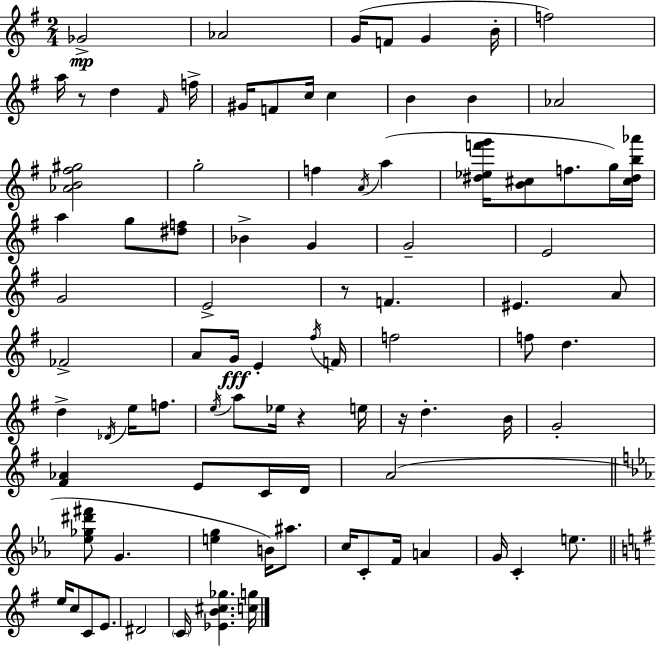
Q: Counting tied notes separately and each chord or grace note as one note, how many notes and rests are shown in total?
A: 89